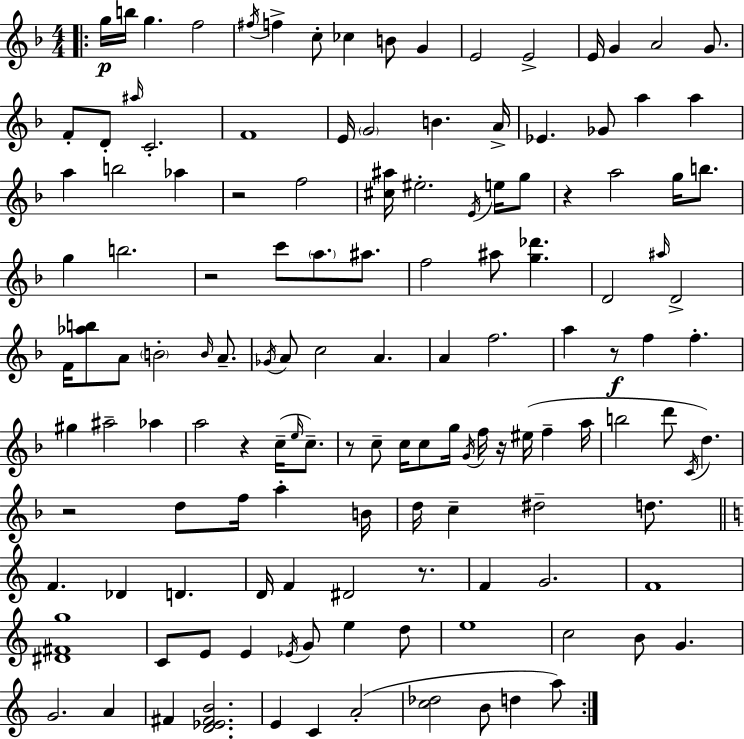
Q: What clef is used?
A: treble